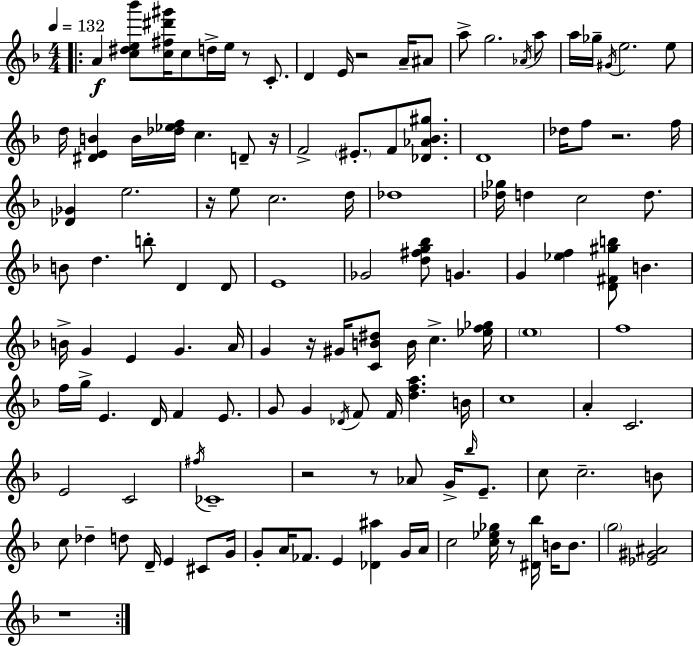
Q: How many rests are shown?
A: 10